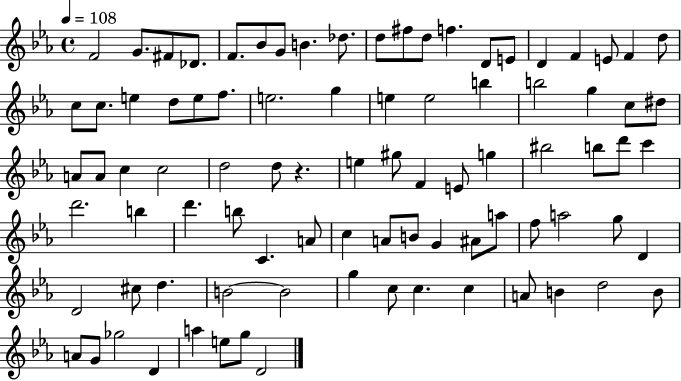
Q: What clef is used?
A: treble